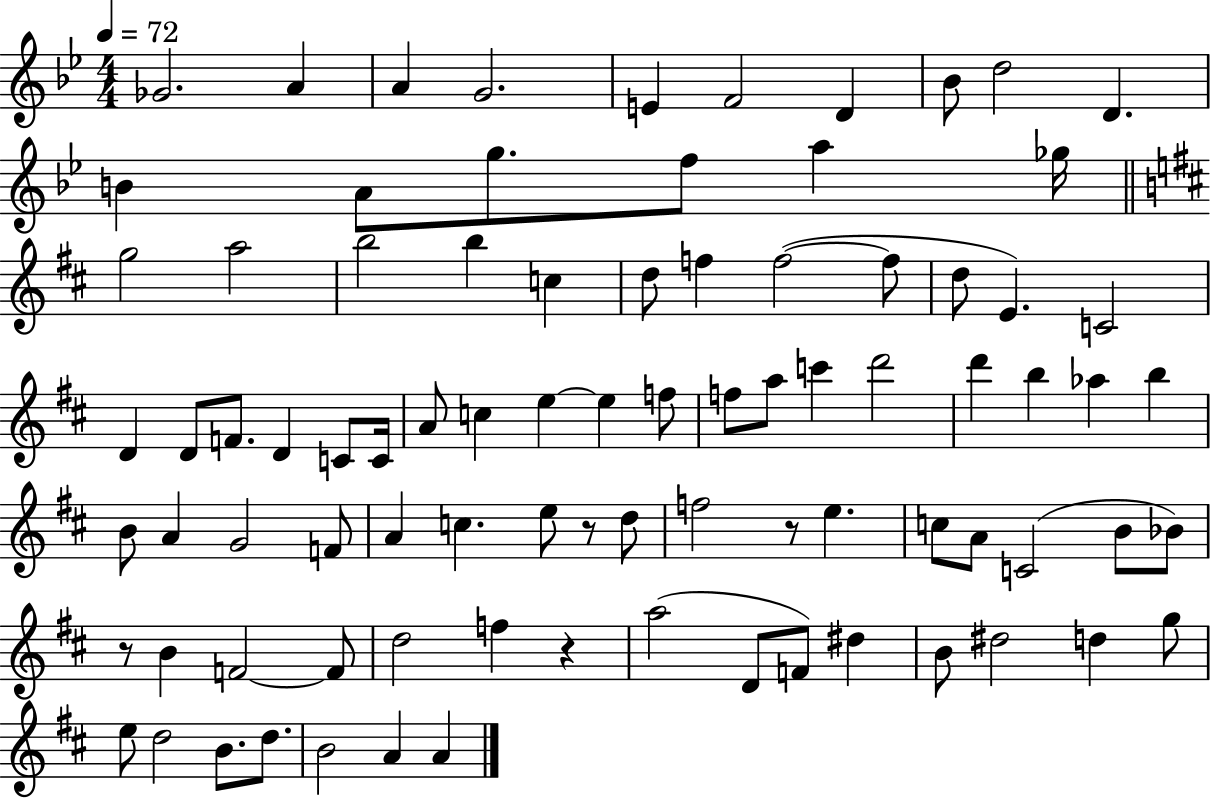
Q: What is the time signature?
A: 4/4